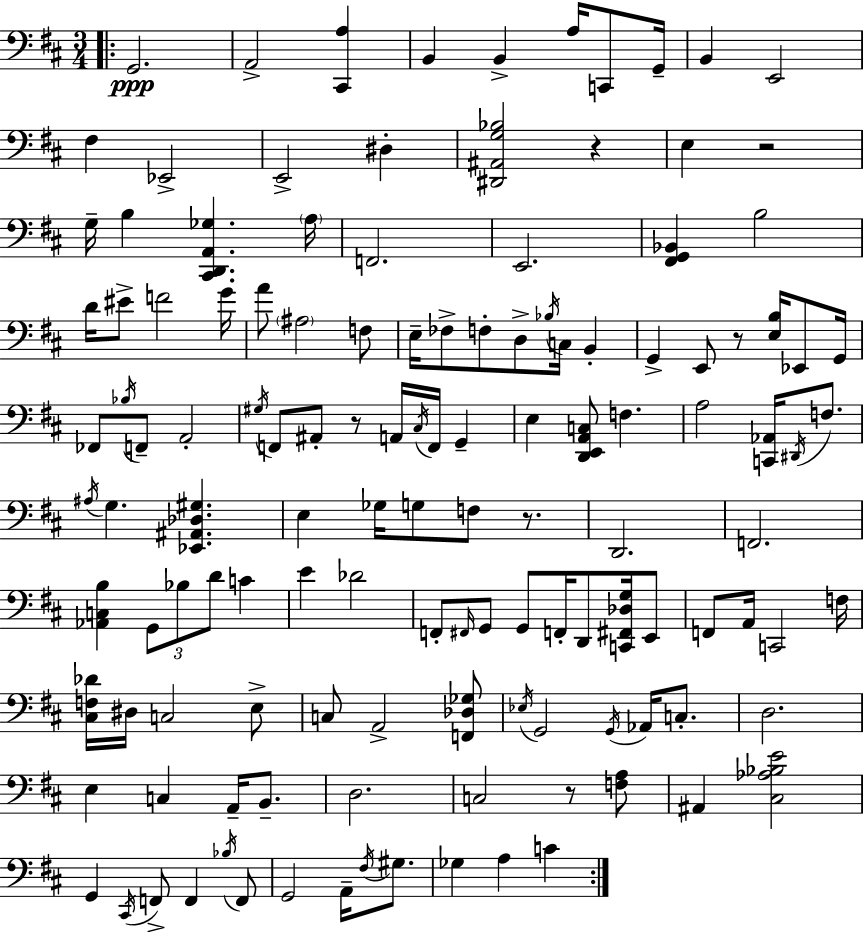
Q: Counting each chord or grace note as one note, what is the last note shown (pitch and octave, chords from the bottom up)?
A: C4